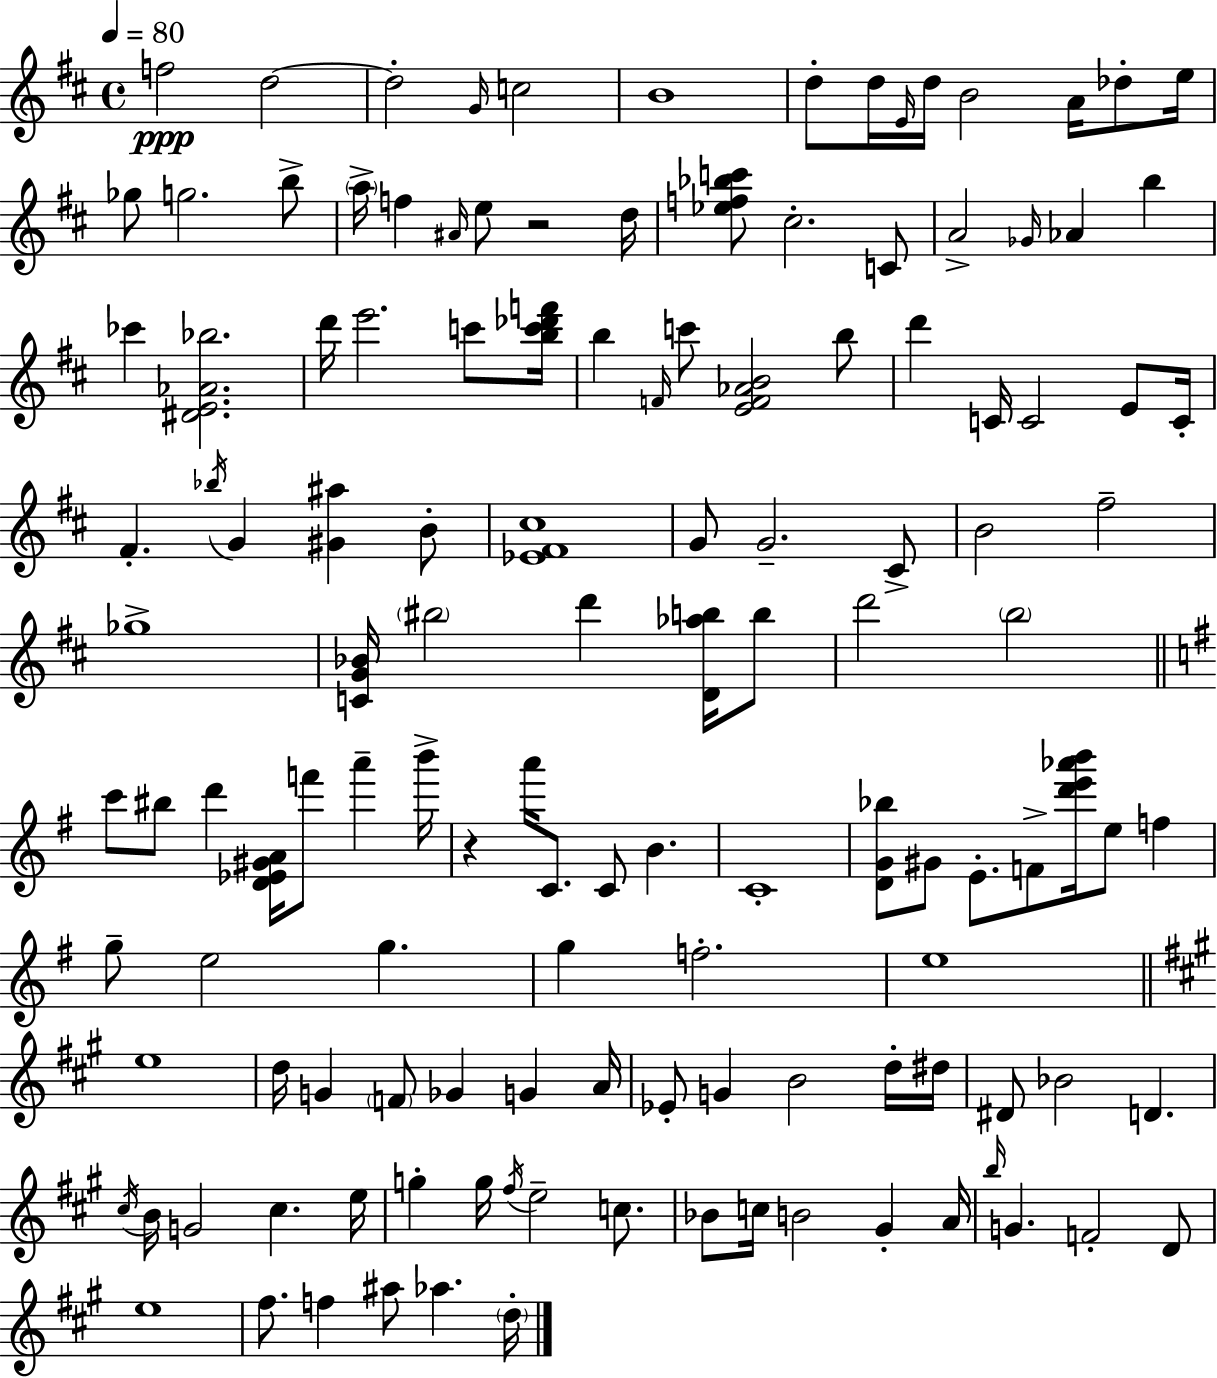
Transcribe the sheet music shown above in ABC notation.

X:1
T:
M:C
L:1/8
Q:1/4=80
K:D
!ppp!=f4 d4- | .d4 {G/2} =c4 | B8 | .d d/2 {E/2} d/2 B4 A/2 ._d e/2 |
_g =g6 !accent!b | !accent!a/2 =f2 {^A/2} e z4 d/2 | [_e=f_b=c'] .^c6 =C | !accent!A4 {_G/2} _A2 b2 |
_c'2 [^DE_A_b]6 | d'/2 e'6 =c' [b=c'_d'=f']/2 | b2 {=F/2} =c' [E=F_AB]4 b | d'2 =C/2 =C4 E .=C/2 |
.F3 {/_b/2} G2 [^G^a]2 .=B | [_EFc]8 | G !tenuto!G6 !accent!C | B4 !tenuto!f4 |
!accent!_g8 | [=CG_B]/2 ^b4 d'2 [D_a=b]/2 =b | d'4 b4 ||
K:G
c' ^b d'2 [D_E^GA]/2 =f' !tenuto!a'2 !accent!=b'/2 | z2 a'/2 C3/2 C B3 | .C8 | [DG_b] ^G .E3/2 !accent!=F [d'e'_a'=b']/2 e =f2 |
!tenuto!g e4 g3 | g2 .=f6 | e8 ||
K:A
e8 | d/2 =G2 =F _G2 =G2 A/2 | ._E =G2 B4 .d/2 ^d/2 | ^D _B4 =D3 |
{/c/2} B/2 =G4 c3 e/2 | .=g2 =g/2 {/f/2} !tenuto!e4 =c3/2 | _B =c/2 =B4 .G2 A/2 | {b/2} =G3 .=F4 D |
e8 | f3/2 =f2 ^a _a3 .d/2 |]